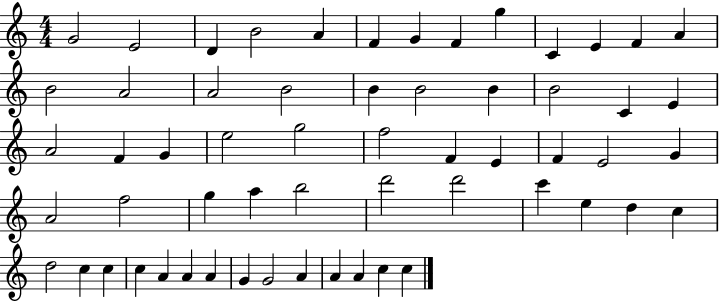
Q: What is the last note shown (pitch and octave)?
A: C5